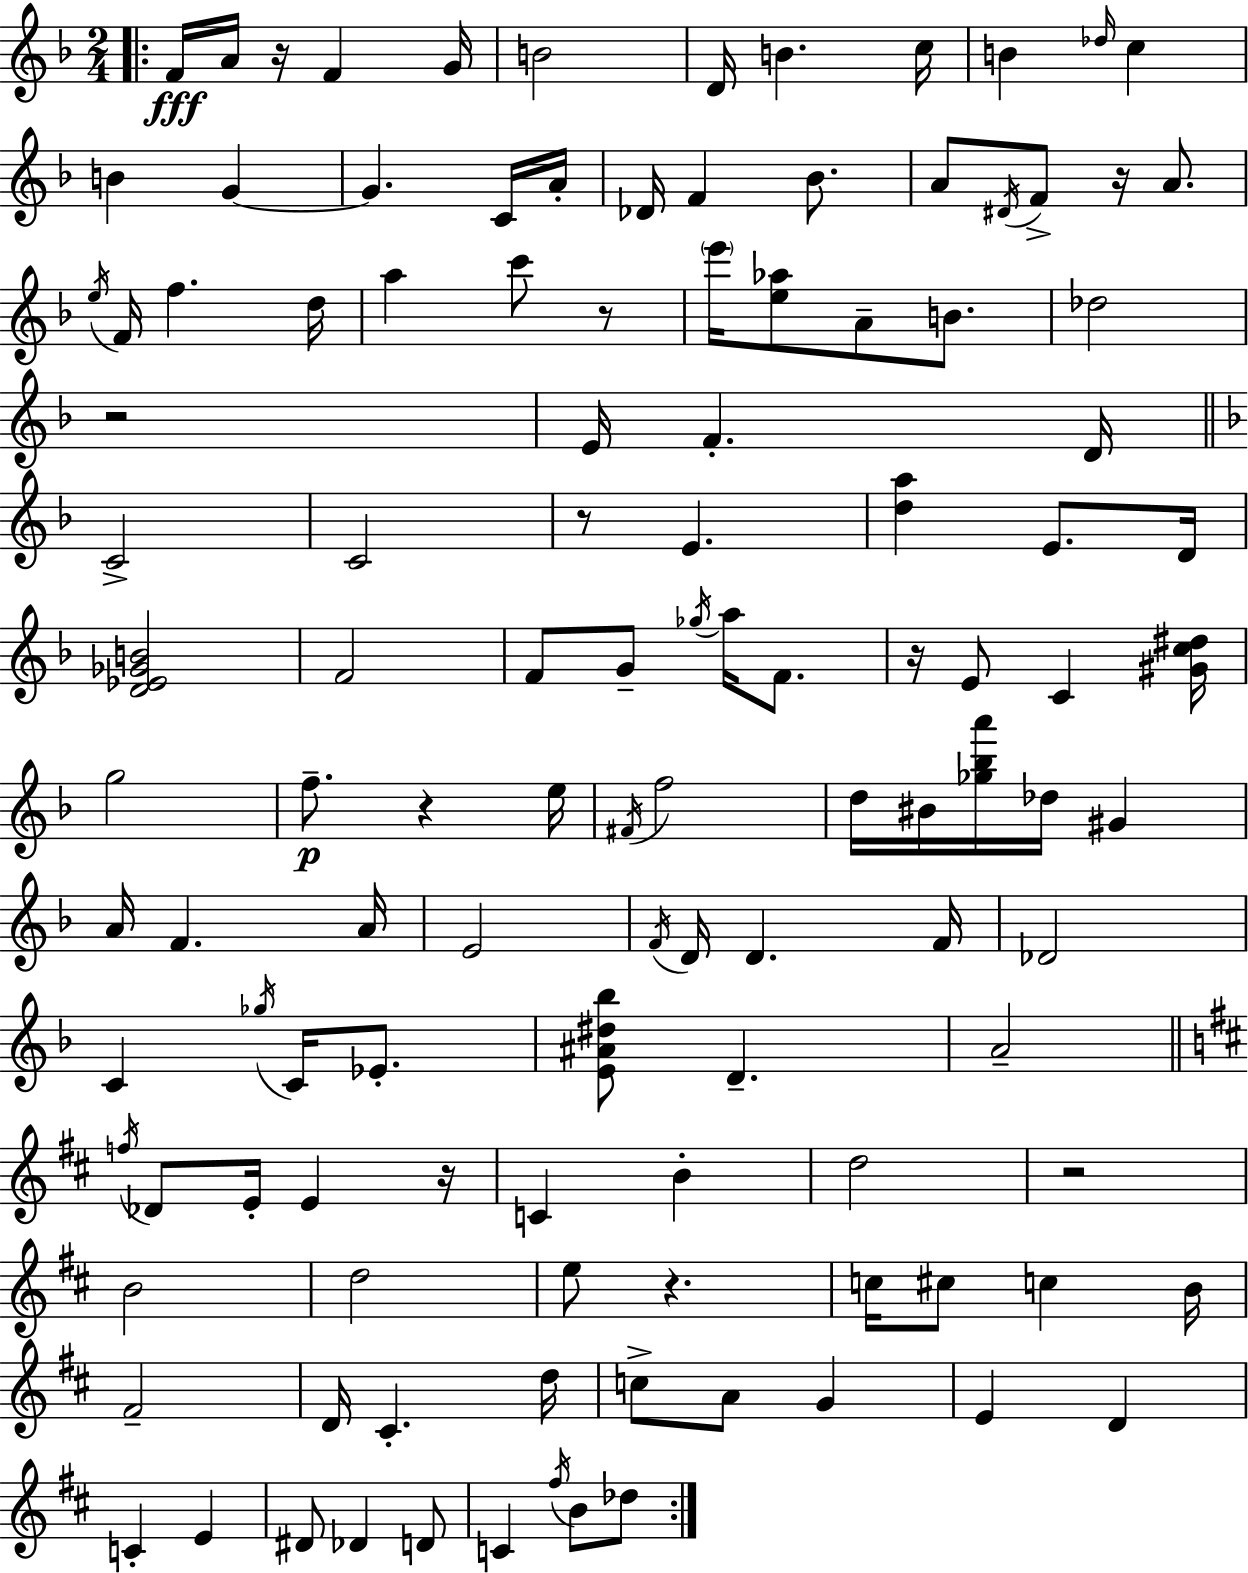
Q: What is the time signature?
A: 2/4